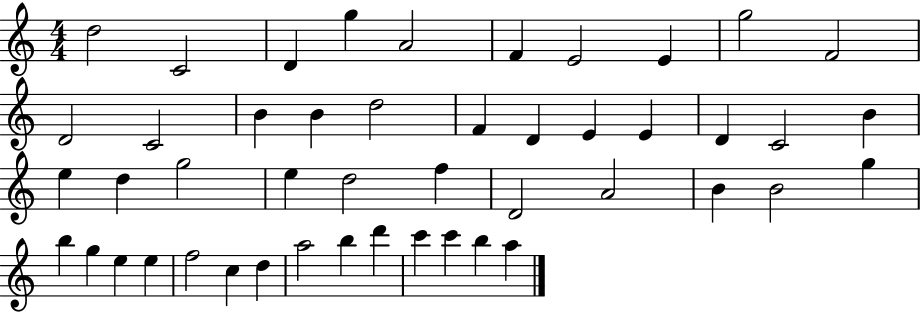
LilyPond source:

{
  \clef treble
  \numericTimeSignature
  \time 4/4
  \key c \major
  d''2 c'2 | d'4 g''4 a'2 | f'4 e'2 e'4 | g''2 f'2 | \break d'2 c'2 | b'4 b'4 d''2 | f'4 d'4 e'4 e'4 | d'4 c'2 b'4 | \break e''4 d''4 g''2 | e''4 d''2 f''4 | d'2 a'2 | b'4 b'2 g''4 | \break b''4 g''4 e''4 e''4 | f''2 c''4 d''4 | a''2 b''4 d'''4 | c'''4 c'''4 b''4 a''4 | \break \bar "|."
}